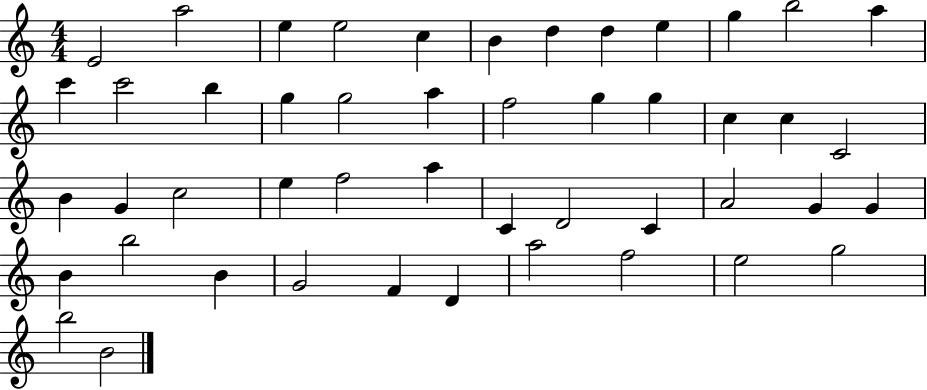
E4/h A5/h E5/q E5/h C5/q B4/q D5/q D5/q E5/q G5/q B5/h A5/q C6/q C6/h B5/q G5/q G5/h A5/q F5/h G5/q G5/q C5/q C5/q C4/h B4/q G4/q C5/h E5/q F5/h A5/q C4/q D4/h C4/q A4/h G4/q G4/q B4/q B5/h B4/q G4/h F4/q D4/q A5/h F5/h E5/h G5/h B5/h B4/h